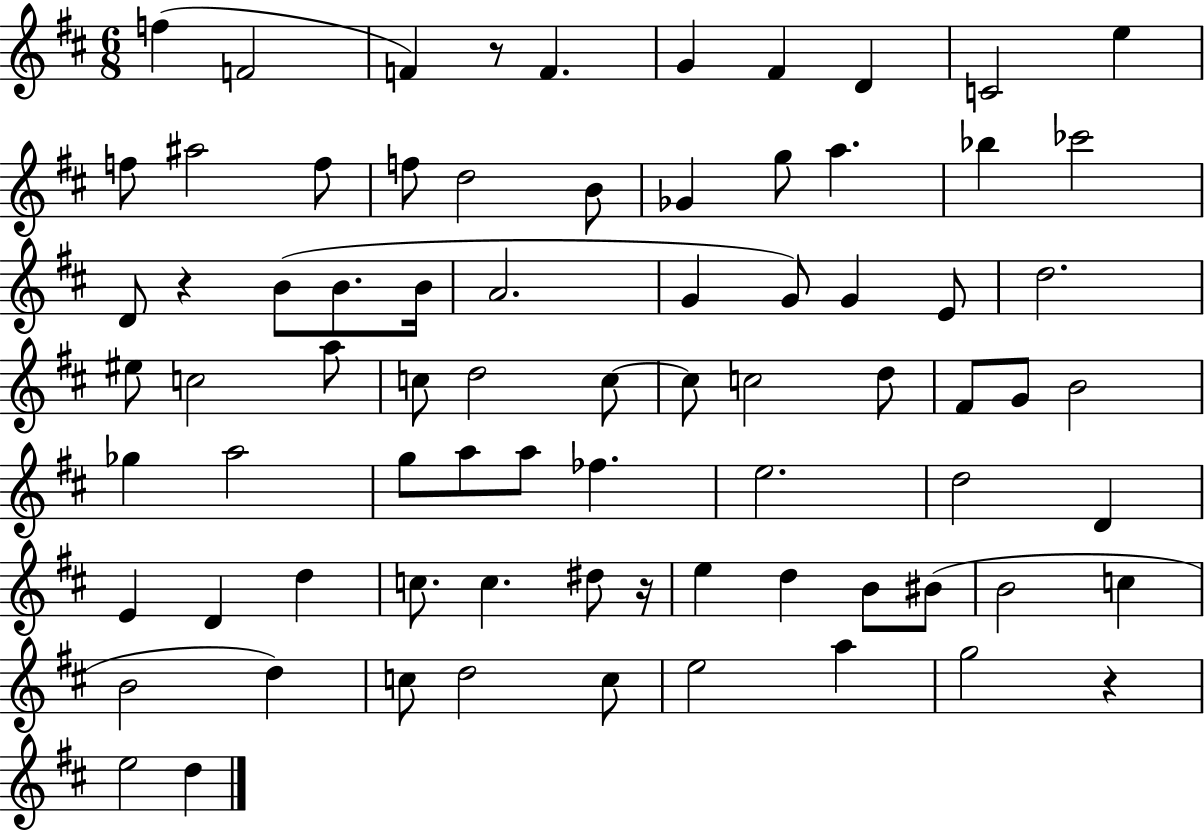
F5/q F4/h F4/q R/e F4/q. G4/q F#4/q D4/q C4/h E5/q F5/e A#5/h F5/e F5/e D5/h B4/e Gb4/q G5/e A5/q. Bb5/q Cb6/h D4/e R/q B4/e B4/e. B4/s A4/h. G4/q G4/e G4/q E4/e D5/h. E#5/e C5/h A5/e C5/e D5/h C5/e C5/e C5/h D5/e F#4/e G4/e B4/h Gb5/q A5/h G5/e A5/e A5/e Fb5/q. E5/h. D5/h D4/q E4/q D4/q D5/q C5/e. C5/q. D#5/e R/s E5/q D5/q B4/e B#4/e B4/h C5/q B4/h D5/q C5/e D5/h C5/e E5/h A5/q G5/h R/q E5/h D5/q